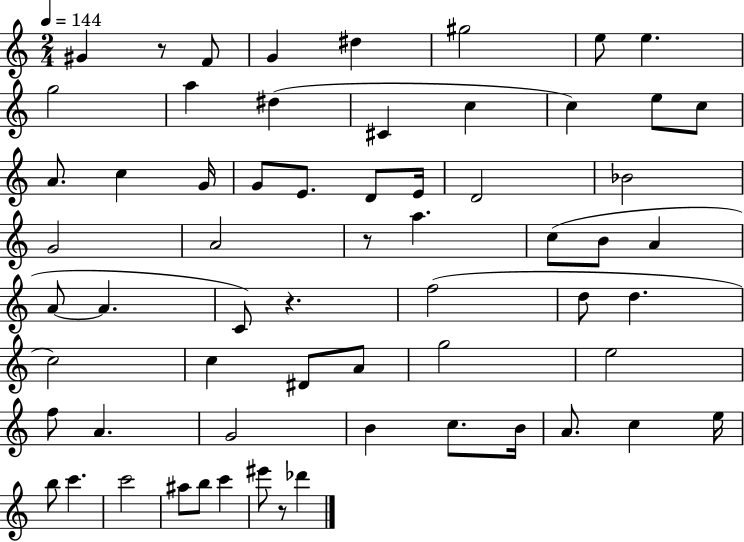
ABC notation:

X:1
T:
M:2/4
L:1/8
Q:1/4=144
K:C
^G2 z F | G2 ^d2 | ^g4 | e e3 |
g4 | a2 (^d2 | ^C2 =c2 | c2) e c |
A3/2 c2 G/2 | G E3/2 D E/2 | D4 | _B4 |
G4 | A4 | z a3 | (c B A2 |
A- A3 | C) z3 | (f4 | d d3 |
c4) | c2 ^D A | g4 | e4 |
f A3 | G4 | B2 c3/2 B/2 | A3/2 c2 e/2 |
b c'3 | c'4 | ^a b c'2 | ^e' z _d'2 |]